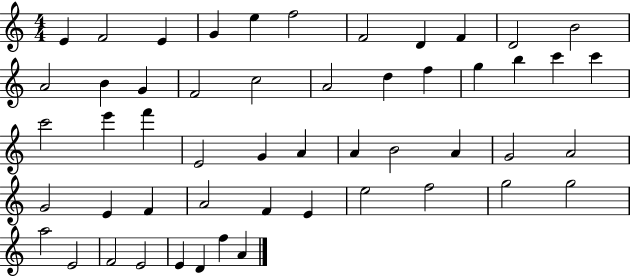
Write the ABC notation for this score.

X:1
T:
M:4/4
L:1/8
K:C
E2 F4 E2 | G2 e2 f4 | F4 D2 F2 | D4 B4 |
A4 B2 G2 | F4 c4 | A4 d2 f2 | g2 b2 c'2 c'2 |
c'4 e'2 f'2 | E4 G2 A2 | A2 B4 A2 | G4 A4 |
G4 E2 F2 | A4 F2 E2 | e4 f4 | g4 g4 |
a4 E4 | F4 E4 | E2 D2 f2 A2 |]